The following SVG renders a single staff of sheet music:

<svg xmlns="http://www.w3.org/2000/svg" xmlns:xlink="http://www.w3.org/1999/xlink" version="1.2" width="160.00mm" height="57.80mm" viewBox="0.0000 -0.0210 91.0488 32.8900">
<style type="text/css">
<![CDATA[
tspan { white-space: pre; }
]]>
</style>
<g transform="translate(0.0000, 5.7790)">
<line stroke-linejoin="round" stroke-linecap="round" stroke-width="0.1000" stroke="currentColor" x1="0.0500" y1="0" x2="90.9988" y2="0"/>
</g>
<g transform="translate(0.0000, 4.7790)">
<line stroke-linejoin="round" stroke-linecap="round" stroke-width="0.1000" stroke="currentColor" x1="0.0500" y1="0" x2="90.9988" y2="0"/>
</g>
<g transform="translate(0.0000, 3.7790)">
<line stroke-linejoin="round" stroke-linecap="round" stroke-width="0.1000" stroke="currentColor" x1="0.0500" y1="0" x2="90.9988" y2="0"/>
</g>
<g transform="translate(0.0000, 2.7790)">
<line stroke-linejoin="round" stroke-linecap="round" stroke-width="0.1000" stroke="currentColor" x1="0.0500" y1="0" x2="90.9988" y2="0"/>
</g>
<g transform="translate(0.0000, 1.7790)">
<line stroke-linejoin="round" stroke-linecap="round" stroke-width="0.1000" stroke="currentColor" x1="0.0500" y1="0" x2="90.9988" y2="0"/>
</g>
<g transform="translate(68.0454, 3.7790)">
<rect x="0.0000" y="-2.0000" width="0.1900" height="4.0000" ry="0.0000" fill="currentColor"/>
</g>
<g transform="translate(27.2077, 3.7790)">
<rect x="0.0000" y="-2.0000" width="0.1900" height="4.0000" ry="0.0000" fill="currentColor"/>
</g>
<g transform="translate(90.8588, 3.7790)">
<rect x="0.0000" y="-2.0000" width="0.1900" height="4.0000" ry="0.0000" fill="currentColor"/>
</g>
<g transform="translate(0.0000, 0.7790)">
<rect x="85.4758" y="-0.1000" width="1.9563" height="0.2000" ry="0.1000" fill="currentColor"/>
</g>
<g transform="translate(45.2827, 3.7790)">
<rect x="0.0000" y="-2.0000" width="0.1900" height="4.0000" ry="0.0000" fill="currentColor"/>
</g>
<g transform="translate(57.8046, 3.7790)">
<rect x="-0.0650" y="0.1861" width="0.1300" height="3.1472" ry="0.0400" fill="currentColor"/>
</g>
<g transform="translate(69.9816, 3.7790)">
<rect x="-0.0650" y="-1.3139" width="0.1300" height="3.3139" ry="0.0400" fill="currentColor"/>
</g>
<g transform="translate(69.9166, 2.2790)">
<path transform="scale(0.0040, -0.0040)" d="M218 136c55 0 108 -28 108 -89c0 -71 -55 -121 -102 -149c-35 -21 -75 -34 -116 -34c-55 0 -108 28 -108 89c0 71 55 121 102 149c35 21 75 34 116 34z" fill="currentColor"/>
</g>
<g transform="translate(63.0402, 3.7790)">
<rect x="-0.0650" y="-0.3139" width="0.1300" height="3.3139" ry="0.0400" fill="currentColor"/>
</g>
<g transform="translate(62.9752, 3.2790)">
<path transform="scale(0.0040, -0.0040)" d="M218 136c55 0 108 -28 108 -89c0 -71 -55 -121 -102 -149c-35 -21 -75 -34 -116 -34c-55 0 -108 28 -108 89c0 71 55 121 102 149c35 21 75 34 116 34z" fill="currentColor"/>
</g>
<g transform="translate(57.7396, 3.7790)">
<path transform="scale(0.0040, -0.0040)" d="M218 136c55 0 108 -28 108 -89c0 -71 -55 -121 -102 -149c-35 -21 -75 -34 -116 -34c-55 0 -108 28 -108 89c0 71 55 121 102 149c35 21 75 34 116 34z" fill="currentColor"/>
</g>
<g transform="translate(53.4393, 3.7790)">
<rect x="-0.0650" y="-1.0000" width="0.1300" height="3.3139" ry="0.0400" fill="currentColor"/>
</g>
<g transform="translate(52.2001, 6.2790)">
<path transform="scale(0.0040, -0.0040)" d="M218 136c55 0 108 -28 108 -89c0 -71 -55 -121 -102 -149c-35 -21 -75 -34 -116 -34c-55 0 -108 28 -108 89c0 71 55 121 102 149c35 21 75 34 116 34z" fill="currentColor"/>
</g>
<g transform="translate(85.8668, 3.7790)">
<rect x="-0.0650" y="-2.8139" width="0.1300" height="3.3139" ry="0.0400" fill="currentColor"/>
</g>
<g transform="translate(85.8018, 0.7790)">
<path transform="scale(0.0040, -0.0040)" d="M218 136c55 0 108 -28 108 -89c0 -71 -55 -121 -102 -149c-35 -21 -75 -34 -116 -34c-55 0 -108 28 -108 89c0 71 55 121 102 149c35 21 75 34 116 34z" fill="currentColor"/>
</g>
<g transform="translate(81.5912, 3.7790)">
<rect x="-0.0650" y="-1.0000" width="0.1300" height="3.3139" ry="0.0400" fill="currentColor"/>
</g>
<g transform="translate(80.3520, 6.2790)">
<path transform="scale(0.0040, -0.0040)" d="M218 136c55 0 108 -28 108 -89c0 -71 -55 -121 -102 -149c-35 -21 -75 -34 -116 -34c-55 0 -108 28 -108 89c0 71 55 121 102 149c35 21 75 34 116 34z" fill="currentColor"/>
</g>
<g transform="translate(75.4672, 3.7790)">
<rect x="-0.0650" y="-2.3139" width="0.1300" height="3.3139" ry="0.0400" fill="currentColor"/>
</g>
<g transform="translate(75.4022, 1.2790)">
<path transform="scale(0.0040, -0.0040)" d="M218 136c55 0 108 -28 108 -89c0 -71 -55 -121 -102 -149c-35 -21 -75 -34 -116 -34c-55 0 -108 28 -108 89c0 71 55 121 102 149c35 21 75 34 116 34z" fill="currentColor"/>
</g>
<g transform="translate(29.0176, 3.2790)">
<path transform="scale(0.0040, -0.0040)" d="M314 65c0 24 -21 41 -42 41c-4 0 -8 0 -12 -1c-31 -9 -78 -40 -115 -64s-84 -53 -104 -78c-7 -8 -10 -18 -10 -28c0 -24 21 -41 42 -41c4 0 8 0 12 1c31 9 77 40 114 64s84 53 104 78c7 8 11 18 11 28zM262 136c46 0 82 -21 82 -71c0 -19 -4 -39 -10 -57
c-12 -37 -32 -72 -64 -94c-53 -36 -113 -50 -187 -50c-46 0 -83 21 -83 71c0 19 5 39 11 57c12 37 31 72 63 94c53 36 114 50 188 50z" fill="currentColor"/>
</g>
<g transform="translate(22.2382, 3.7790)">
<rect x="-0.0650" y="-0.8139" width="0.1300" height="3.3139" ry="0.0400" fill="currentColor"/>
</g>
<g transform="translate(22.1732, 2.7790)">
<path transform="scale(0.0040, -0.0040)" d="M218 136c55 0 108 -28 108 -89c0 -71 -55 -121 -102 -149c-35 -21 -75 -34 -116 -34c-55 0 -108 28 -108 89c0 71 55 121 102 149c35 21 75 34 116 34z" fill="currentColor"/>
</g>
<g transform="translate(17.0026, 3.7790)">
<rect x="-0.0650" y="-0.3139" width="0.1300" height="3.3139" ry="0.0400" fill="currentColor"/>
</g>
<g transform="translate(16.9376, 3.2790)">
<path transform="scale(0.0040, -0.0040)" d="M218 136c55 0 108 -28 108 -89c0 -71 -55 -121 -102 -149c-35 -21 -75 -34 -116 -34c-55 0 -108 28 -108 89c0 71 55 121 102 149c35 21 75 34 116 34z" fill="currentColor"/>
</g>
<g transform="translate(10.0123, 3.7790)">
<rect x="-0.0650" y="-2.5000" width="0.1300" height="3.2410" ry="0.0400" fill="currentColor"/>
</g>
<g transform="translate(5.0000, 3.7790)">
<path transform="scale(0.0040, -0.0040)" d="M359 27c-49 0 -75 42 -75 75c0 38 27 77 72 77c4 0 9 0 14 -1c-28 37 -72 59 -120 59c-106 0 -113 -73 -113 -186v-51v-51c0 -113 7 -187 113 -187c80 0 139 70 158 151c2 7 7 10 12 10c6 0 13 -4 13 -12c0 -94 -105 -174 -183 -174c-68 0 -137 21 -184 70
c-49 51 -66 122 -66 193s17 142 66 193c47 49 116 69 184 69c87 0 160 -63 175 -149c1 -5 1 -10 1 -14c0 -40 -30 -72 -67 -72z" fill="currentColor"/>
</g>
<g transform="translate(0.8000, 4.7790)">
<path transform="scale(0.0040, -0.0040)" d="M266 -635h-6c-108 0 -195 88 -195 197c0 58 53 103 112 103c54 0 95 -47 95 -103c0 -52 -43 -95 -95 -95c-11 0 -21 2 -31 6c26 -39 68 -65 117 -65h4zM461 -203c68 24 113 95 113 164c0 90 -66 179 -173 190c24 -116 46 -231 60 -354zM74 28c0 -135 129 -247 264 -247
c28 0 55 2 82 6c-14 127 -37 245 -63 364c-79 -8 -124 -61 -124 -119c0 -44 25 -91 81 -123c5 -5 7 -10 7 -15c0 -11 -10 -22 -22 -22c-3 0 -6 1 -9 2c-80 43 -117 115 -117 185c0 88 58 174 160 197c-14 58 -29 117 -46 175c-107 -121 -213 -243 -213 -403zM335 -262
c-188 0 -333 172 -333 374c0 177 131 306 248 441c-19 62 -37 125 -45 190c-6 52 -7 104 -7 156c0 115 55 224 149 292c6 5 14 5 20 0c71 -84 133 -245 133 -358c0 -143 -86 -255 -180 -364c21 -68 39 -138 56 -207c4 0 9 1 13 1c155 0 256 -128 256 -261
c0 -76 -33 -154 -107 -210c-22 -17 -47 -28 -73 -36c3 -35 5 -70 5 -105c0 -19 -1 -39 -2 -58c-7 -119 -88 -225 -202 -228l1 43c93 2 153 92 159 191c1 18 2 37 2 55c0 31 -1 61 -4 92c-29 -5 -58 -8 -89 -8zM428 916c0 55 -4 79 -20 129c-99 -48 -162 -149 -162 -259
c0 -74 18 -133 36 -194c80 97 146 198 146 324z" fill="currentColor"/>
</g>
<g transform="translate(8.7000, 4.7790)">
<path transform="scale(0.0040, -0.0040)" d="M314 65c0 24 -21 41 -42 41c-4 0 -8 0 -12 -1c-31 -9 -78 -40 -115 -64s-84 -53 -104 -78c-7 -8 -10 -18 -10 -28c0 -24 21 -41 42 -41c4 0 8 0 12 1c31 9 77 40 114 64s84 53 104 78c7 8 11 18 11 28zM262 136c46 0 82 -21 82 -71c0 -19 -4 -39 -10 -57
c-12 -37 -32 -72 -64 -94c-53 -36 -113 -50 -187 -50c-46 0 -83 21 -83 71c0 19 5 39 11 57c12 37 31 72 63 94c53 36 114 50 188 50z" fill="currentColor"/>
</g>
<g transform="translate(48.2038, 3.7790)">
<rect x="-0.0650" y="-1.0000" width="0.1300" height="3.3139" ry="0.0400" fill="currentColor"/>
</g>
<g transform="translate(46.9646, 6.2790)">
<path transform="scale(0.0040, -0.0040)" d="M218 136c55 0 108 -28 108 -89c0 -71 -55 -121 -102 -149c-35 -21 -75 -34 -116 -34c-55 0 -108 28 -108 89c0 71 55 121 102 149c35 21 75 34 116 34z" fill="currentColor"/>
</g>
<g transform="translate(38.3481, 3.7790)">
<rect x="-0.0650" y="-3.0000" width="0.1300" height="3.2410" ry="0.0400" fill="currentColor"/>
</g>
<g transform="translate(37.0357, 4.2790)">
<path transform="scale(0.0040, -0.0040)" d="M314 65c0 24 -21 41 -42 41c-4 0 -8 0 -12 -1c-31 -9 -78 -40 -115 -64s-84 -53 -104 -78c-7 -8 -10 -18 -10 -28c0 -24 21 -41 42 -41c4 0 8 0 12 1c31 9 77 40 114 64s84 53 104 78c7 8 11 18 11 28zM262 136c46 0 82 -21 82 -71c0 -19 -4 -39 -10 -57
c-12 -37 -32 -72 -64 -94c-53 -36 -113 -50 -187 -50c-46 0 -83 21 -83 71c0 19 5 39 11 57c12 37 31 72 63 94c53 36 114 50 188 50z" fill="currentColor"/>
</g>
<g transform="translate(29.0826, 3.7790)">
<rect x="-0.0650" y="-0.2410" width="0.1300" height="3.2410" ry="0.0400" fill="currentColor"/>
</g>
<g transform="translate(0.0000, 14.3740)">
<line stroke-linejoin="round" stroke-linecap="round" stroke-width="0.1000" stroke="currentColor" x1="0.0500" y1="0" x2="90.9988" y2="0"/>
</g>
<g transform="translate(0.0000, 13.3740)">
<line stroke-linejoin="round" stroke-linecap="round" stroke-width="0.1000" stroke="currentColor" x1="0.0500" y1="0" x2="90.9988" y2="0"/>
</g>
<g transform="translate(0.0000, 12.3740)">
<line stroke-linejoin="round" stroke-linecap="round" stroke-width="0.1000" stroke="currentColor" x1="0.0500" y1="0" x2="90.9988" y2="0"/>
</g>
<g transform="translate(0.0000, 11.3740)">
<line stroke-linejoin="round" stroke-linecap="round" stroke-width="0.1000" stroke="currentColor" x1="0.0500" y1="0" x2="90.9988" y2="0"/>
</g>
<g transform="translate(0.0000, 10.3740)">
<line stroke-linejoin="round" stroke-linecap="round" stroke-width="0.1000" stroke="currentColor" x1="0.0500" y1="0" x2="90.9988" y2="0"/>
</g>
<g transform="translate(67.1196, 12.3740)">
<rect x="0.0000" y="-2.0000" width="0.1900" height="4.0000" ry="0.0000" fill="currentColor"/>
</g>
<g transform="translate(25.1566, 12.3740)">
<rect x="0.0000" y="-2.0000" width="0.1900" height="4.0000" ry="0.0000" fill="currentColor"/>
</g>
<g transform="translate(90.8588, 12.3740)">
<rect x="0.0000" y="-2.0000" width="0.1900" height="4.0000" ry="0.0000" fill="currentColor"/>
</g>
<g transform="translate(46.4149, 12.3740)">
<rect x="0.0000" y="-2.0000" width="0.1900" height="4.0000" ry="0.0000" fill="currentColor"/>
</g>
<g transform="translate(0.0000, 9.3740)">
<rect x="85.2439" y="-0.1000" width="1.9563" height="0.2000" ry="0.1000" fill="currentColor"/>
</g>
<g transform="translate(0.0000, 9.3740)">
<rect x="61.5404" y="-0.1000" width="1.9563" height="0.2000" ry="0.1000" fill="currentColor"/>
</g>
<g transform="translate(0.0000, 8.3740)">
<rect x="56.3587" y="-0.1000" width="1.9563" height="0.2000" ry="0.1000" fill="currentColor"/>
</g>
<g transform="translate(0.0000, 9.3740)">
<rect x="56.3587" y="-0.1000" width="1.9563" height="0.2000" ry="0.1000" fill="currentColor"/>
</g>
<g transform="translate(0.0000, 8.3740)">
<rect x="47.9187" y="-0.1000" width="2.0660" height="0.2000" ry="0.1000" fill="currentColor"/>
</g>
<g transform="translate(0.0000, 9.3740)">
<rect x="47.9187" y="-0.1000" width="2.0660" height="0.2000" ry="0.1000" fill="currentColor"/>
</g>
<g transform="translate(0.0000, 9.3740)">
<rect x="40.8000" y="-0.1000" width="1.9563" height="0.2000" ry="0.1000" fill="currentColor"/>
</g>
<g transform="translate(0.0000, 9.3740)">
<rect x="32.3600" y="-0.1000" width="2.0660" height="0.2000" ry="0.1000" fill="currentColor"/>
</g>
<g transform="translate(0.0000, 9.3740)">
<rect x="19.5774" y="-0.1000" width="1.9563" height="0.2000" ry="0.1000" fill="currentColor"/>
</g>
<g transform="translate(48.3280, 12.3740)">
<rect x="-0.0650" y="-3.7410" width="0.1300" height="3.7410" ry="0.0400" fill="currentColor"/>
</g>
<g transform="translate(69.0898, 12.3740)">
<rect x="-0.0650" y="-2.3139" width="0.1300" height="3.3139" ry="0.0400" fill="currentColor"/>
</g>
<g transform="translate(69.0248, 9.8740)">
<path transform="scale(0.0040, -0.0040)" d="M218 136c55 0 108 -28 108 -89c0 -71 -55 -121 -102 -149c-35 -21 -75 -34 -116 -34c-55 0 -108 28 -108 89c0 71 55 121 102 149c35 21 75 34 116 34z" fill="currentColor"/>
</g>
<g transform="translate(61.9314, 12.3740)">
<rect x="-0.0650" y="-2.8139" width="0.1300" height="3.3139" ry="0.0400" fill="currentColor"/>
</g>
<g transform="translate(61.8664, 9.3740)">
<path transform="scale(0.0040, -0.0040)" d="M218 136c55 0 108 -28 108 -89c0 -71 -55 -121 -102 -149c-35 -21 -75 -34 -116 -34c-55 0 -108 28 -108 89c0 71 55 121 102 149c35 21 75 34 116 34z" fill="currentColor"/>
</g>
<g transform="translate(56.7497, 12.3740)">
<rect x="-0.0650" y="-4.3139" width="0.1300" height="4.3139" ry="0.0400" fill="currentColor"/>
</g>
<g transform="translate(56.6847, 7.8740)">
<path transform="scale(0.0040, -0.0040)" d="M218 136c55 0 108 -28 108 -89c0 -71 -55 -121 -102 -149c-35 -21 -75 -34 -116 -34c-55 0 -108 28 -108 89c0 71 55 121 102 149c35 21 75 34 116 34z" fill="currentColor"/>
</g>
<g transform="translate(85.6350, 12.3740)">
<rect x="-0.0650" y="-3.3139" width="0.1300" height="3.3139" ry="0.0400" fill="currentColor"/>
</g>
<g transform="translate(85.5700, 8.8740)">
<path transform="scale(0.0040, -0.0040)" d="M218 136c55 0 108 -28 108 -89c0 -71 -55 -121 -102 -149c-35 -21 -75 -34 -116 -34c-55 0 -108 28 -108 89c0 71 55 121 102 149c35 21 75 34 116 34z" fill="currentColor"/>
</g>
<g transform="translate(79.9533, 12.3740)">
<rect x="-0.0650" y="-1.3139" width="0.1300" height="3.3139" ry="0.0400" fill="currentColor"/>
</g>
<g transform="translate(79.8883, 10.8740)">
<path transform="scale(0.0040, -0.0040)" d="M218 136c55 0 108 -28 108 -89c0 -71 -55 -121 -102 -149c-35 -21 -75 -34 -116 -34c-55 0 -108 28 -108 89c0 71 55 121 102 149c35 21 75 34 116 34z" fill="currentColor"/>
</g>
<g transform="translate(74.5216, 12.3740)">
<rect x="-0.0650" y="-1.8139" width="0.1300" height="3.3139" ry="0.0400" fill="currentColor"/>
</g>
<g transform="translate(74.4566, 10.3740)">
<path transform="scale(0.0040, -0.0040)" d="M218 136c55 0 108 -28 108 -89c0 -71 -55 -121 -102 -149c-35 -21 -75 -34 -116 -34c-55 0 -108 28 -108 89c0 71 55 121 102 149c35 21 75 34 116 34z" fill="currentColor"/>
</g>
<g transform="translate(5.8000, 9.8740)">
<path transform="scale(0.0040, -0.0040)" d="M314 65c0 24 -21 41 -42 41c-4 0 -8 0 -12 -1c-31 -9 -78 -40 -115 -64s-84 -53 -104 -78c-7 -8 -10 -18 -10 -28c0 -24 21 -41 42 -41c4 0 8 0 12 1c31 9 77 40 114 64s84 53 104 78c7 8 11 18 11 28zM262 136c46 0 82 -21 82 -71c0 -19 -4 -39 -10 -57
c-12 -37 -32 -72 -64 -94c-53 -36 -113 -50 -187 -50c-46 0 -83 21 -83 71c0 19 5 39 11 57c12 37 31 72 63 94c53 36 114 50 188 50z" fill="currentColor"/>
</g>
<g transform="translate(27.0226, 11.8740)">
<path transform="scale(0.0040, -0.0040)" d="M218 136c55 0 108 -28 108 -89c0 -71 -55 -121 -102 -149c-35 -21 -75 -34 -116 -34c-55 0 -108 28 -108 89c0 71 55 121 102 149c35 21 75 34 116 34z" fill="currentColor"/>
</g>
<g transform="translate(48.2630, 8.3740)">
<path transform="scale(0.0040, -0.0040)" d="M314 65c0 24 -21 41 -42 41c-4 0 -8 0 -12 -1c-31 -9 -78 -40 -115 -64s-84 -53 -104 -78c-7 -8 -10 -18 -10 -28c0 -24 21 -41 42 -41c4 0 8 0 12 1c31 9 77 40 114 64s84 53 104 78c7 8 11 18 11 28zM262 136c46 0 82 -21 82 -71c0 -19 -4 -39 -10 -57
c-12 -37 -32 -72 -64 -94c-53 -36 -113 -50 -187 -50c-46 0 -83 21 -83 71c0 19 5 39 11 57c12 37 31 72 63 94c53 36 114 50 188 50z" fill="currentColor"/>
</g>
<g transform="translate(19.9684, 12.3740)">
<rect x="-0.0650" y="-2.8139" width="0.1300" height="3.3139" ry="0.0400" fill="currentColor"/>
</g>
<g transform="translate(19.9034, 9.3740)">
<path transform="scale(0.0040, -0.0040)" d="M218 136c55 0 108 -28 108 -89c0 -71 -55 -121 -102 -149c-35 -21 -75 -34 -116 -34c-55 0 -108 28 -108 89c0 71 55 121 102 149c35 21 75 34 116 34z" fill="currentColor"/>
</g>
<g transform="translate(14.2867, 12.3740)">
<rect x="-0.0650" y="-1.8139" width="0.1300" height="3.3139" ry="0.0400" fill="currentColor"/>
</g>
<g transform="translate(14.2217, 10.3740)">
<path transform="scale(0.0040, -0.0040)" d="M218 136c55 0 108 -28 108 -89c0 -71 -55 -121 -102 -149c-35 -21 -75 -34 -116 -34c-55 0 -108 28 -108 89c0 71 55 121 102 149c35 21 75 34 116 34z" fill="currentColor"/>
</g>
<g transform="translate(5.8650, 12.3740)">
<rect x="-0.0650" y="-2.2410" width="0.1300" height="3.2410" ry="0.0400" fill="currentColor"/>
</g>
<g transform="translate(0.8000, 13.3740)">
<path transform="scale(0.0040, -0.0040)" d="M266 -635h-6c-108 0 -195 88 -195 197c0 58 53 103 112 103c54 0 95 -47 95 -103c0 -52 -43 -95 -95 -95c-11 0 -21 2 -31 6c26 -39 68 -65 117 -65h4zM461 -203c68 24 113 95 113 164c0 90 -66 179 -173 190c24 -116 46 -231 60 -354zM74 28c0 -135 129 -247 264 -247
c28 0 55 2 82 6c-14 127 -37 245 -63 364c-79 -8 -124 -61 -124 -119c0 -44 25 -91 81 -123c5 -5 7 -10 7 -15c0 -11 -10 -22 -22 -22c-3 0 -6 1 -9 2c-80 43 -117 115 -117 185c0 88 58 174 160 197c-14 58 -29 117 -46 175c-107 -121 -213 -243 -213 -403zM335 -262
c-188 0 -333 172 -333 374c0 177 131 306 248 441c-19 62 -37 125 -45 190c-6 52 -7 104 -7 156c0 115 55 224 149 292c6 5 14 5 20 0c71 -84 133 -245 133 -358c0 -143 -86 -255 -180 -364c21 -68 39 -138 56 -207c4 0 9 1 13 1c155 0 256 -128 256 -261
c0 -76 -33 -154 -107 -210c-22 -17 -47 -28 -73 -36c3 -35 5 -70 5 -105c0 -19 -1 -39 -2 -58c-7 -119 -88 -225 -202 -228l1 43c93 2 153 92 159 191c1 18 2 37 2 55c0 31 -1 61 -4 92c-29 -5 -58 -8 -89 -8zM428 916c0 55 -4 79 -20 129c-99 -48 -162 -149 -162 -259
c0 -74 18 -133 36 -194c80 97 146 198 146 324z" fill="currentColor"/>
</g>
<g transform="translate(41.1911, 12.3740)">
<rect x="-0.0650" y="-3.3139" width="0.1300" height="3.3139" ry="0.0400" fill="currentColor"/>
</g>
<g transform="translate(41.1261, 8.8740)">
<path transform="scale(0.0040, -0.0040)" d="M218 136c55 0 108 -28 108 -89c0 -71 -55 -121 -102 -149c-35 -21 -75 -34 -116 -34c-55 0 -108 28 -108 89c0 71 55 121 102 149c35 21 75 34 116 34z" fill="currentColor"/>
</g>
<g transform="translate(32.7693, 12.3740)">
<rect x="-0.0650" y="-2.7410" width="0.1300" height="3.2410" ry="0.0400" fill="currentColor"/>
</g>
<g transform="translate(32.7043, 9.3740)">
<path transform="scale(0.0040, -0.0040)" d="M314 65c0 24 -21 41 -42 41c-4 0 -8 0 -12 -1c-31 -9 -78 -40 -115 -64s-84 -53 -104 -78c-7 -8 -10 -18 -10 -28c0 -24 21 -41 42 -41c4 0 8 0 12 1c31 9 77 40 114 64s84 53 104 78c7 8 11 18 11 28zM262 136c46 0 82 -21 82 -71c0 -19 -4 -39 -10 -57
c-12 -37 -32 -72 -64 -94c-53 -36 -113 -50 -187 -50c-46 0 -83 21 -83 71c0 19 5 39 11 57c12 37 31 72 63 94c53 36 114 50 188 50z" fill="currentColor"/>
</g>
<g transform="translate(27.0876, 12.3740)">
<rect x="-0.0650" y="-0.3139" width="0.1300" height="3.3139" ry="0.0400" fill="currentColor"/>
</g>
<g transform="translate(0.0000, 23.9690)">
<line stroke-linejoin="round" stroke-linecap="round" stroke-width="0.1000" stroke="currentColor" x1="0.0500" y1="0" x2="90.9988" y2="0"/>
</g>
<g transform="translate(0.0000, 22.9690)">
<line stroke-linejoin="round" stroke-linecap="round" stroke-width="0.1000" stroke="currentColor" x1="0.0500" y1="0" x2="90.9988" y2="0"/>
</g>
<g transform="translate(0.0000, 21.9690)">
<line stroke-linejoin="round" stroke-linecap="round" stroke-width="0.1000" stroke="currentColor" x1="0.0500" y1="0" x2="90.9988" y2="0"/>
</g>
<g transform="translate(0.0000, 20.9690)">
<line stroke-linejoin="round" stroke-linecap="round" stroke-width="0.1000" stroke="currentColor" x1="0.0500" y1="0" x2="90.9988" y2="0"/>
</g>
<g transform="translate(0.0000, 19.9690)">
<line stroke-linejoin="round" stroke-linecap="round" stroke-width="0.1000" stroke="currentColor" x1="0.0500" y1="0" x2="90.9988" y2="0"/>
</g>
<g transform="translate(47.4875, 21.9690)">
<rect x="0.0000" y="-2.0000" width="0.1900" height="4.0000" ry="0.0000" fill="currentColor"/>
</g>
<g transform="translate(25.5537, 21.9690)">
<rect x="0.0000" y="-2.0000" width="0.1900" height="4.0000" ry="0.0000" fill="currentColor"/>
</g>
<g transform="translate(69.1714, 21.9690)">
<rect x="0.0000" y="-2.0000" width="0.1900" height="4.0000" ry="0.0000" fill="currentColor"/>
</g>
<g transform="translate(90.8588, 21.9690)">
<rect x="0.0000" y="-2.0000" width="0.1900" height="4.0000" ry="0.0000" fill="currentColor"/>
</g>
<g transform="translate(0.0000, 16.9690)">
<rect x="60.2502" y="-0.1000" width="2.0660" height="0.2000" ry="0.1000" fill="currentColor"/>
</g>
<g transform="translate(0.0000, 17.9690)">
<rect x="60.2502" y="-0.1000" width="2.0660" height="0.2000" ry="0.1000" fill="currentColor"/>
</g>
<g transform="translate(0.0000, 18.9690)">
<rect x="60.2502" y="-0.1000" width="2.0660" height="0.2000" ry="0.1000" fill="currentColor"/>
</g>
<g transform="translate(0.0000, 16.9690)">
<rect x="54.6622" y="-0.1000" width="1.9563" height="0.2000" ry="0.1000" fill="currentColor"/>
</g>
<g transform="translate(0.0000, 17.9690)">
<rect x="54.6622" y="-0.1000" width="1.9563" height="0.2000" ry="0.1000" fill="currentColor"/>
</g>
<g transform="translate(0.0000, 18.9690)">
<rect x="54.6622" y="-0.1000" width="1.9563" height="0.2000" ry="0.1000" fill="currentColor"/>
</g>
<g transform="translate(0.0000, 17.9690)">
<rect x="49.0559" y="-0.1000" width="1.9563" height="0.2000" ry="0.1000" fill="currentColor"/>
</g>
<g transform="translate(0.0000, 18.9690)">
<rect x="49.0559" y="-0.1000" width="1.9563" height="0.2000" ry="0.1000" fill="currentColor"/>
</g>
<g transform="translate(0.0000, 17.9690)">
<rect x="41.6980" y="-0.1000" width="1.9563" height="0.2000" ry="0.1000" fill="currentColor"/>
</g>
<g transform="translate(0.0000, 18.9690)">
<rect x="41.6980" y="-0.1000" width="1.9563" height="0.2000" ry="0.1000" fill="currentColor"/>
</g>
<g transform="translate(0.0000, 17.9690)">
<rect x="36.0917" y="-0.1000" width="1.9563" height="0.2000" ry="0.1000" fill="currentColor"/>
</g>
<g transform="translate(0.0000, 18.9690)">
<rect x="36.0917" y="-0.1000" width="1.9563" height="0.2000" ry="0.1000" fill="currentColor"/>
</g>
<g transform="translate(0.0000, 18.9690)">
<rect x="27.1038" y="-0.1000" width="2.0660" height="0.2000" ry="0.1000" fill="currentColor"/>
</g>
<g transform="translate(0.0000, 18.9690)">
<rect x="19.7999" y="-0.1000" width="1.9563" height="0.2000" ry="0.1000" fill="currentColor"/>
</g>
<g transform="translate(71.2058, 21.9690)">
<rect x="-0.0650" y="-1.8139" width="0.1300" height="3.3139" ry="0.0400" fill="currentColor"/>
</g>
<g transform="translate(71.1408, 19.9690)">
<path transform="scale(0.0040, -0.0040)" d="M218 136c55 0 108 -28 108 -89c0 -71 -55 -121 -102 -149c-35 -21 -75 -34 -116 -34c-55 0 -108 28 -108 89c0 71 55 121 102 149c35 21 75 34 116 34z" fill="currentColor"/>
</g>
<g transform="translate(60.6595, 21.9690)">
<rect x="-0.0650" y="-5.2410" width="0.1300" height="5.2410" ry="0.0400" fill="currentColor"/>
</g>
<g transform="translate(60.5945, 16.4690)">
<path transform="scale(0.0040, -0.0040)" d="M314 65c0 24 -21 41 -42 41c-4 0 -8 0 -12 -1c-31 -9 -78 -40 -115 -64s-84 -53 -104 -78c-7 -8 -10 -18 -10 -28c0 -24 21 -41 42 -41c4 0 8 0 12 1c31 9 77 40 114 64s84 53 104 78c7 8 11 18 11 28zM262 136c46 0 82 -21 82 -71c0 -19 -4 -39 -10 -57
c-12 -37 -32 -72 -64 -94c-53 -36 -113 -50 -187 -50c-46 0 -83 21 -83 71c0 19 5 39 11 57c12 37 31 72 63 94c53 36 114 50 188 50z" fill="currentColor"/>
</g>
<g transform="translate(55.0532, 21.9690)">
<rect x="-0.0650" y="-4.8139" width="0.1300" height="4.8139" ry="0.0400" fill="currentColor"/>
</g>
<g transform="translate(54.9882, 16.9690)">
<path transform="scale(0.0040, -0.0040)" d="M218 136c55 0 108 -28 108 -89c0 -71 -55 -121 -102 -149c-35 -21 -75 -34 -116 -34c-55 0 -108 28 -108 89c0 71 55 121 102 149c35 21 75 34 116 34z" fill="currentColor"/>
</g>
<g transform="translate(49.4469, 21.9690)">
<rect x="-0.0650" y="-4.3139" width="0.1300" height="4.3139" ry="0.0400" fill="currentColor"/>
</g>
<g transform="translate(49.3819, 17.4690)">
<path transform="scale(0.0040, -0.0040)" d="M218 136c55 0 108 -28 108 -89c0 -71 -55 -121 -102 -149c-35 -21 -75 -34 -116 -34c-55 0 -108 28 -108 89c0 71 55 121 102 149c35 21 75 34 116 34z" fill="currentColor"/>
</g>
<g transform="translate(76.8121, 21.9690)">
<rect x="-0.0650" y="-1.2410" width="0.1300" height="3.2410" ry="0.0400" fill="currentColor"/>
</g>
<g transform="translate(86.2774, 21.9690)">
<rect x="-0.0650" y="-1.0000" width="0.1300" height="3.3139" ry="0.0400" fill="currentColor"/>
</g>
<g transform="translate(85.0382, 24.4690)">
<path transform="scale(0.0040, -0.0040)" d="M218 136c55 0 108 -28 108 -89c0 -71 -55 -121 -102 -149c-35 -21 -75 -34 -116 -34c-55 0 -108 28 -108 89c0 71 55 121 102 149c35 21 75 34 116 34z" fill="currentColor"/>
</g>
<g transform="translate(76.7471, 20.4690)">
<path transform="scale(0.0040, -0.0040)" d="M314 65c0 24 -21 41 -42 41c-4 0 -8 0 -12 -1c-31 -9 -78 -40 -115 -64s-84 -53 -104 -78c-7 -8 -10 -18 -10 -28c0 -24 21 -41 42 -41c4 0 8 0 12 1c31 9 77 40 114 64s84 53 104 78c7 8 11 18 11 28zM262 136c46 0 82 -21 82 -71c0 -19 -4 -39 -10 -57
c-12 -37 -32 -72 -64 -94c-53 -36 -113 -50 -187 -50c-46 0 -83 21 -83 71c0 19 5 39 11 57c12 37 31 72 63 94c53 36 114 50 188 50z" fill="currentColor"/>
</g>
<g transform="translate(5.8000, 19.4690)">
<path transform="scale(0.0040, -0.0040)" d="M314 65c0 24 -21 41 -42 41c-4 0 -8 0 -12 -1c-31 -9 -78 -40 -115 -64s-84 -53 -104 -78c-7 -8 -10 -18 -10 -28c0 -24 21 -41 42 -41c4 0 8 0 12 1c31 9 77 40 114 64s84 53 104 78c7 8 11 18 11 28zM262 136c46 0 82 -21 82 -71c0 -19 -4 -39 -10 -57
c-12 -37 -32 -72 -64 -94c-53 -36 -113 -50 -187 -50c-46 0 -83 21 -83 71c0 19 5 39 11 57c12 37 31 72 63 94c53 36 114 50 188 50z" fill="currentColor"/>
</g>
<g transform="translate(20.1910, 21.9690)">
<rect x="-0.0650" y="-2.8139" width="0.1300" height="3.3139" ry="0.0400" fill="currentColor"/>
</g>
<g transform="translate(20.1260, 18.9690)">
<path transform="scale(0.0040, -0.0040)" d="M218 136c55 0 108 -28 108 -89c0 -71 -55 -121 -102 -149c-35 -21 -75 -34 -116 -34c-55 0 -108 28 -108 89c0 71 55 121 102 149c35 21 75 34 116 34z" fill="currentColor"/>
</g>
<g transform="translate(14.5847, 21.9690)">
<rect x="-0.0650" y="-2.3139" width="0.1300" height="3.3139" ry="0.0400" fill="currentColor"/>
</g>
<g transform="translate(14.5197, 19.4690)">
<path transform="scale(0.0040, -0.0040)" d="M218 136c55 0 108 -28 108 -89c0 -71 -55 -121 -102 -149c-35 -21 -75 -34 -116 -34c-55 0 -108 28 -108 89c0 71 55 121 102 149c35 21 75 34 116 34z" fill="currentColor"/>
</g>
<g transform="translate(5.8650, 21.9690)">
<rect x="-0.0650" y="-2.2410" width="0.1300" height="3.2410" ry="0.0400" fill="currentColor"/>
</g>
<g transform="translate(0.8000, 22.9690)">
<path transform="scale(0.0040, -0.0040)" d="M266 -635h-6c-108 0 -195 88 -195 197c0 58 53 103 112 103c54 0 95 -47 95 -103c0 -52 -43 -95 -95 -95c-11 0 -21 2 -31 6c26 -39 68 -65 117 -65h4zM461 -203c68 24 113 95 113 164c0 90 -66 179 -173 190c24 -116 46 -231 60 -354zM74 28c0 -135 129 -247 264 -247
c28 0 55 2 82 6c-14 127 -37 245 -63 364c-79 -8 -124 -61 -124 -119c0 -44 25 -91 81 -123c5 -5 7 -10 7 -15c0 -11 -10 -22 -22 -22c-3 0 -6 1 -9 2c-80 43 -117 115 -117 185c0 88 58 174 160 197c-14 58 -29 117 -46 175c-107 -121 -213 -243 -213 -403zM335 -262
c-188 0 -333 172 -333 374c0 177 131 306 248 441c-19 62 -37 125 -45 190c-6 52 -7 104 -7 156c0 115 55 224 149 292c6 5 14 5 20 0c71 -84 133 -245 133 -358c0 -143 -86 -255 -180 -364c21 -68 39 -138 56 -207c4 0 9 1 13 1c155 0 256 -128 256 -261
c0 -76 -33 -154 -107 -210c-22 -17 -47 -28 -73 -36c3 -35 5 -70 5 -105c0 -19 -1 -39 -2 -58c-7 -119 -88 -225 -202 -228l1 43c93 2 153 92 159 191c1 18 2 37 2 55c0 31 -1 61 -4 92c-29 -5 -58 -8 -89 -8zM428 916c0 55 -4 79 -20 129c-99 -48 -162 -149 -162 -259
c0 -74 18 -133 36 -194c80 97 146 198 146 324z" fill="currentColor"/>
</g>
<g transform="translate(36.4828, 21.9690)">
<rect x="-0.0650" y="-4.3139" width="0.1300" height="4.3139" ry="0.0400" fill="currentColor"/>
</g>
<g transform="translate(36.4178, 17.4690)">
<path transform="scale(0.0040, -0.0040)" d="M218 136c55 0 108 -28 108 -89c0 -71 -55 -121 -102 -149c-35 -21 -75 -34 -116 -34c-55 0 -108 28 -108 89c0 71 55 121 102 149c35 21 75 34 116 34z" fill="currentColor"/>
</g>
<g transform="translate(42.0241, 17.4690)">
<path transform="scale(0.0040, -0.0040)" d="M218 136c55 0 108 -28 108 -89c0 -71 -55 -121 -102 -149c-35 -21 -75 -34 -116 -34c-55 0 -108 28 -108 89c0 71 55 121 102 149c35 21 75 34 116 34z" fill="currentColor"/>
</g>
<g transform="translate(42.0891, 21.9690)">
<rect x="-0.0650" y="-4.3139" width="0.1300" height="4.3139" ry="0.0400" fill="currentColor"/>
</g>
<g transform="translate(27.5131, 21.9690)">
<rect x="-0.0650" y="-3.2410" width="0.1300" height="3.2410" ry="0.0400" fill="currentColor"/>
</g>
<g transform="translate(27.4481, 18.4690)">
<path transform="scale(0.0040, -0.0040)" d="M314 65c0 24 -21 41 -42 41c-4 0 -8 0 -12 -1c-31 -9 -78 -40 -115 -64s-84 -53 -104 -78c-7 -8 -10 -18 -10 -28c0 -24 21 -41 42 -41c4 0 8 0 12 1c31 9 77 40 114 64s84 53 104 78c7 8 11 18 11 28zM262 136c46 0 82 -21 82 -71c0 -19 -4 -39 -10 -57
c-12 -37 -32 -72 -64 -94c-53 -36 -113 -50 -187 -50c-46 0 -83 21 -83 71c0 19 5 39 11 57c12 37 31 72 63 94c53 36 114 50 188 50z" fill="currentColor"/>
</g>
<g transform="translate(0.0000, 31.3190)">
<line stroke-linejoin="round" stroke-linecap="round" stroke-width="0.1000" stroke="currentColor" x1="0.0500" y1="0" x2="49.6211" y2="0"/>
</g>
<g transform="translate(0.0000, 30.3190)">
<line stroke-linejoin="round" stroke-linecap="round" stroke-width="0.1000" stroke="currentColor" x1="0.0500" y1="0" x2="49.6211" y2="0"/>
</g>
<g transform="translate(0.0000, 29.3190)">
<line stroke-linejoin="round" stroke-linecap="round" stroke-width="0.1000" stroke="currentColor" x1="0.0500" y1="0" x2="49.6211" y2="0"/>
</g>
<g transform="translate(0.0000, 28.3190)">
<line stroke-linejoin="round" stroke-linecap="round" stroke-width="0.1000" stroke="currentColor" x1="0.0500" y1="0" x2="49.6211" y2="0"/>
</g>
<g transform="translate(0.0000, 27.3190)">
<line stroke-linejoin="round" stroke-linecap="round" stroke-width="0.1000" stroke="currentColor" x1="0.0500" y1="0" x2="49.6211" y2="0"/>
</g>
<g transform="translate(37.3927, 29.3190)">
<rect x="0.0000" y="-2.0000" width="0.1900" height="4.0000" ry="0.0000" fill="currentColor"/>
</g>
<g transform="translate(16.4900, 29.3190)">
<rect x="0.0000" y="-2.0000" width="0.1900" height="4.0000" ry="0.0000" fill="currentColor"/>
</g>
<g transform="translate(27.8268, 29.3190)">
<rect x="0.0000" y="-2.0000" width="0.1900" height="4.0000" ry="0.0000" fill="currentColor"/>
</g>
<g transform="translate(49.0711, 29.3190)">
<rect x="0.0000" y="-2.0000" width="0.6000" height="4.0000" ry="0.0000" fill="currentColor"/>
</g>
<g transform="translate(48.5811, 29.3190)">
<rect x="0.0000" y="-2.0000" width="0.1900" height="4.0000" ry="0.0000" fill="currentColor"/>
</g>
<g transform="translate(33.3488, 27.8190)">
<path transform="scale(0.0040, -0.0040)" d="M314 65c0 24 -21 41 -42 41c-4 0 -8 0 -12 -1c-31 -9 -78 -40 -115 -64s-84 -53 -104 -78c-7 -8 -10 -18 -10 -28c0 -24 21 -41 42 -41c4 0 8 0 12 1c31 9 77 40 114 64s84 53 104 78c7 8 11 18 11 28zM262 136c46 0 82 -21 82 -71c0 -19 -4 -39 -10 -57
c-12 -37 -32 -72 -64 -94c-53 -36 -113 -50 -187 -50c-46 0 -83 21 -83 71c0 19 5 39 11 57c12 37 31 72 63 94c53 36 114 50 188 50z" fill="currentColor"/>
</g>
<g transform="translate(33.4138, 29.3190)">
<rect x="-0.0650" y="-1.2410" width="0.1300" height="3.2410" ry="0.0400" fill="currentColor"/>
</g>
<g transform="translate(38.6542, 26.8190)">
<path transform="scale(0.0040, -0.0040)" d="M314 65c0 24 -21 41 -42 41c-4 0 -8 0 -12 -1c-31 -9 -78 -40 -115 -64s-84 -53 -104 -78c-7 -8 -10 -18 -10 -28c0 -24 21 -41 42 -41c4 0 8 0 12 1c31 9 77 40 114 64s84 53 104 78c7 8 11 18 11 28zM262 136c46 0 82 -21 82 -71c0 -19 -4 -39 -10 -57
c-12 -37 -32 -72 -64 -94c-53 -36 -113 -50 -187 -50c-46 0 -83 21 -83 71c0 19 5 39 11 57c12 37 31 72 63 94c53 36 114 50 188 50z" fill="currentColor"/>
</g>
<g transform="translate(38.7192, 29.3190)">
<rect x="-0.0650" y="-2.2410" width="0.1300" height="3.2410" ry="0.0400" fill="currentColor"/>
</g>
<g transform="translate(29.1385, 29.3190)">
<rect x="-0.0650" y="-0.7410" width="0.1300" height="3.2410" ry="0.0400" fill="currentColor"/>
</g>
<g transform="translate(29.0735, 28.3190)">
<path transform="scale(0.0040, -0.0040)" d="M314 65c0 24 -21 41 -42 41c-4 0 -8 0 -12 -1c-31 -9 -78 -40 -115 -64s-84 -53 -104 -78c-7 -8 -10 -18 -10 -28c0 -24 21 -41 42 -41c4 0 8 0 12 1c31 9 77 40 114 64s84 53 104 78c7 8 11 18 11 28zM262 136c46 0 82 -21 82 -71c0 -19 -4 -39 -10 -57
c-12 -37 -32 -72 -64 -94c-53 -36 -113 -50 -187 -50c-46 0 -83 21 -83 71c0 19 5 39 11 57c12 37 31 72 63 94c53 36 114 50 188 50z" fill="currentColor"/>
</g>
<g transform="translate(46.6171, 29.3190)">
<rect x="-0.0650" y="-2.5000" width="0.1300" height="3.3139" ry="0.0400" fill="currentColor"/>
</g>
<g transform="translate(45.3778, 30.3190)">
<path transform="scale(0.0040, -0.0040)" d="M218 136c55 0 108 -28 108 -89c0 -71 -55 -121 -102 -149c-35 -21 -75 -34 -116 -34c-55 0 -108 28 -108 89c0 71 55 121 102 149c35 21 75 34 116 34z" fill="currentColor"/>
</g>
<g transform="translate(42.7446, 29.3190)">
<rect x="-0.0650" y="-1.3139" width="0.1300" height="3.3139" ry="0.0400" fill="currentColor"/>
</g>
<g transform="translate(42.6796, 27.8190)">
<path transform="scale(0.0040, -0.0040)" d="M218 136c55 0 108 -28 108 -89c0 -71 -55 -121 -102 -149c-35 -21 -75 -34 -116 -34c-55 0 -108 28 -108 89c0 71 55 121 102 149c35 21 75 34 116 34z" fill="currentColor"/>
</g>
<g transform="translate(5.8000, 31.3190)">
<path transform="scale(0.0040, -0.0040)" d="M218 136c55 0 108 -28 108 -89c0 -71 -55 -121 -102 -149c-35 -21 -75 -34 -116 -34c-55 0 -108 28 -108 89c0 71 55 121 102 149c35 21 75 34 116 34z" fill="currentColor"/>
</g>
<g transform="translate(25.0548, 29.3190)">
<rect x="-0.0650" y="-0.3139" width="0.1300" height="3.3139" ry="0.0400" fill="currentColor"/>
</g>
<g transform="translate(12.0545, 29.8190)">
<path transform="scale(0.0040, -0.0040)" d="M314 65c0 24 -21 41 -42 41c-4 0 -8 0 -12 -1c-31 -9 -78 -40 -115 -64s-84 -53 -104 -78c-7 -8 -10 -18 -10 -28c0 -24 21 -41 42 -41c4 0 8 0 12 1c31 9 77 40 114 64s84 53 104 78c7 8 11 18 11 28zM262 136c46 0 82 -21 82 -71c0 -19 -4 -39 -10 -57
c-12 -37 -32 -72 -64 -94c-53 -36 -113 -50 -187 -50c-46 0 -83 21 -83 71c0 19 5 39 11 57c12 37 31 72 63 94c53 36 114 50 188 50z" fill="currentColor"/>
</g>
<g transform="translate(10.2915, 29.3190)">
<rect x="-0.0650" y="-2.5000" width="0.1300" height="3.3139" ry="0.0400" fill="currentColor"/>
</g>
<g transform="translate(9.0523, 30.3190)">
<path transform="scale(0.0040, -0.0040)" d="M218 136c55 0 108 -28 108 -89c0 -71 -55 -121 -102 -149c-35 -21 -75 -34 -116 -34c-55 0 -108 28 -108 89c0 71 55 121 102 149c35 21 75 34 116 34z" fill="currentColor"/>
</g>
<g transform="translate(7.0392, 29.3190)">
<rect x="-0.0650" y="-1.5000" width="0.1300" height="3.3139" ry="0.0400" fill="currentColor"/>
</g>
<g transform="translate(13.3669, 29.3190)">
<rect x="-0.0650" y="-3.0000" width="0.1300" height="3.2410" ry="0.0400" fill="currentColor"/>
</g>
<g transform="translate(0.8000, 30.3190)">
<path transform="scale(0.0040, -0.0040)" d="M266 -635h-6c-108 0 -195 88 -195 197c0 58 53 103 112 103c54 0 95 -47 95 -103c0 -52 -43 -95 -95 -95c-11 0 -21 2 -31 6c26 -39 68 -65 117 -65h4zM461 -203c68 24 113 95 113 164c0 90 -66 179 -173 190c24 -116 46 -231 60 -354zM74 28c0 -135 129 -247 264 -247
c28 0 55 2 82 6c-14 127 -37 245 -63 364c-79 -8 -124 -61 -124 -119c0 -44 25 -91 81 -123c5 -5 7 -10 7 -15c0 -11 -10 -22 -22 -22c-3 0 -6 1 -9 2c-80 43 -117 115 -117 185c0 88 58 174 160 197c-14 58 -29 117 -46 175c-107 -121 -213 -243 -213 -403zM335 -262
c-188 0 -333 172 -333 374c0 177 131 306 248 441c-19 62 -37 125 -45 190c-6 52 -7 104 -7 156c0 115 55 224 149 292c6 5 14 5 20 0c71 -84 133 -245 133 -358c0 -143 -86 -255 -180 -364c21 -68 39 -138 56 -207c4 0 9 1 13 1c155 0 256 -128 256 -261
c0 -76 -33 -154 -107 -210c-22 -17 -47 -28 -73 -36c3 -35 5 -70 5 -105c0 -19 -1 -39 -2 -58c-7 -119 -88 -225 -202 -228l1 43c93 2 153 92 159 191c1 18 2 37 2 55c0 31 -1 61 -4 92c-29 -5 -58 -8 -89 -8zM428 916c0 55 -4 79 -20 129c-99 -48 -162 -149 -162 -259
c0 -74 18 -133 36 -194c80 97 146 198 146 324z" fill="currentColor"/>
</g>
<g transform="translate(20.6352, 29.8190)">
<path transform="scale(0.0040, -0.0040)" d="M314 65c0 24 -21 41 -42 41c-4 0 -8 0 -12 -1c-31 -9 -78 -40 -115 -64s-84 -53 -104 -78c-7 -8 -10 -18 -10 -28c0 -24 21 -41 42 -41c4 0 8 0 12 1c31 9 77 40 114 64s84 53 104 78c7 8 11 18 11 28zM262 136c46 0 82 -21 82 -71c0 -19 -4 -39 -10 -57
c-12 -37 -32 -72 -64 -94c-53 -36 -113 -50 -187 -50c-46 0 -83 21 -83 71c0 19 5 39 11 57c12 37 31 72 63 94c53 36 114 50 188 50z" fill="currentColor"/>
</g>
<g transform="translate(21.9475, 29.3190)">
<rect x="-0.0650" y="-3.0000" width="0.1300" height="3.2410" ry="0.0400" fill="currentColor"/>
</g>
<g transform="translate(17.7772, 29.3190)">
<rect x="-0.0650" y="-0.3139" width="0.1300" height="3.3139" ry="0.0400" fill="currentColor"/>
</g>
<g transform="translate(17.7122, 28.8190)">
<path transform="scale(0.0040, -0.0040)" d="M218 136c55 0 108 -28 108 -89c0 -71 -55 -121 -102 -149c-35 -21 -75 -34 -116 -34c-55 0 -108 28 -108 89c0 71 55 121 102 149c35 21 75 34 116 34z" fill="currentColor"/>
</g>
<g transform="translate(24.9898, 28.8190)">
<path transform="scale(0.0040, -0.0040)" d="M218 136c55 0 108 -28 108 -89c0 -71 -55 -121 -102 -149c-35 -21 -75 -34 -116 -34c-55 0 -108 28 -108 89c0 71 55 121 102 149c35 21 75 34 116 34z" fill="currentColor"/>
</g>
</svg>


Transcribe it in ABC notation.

X:1
T:
M:C
L:1/8
K:C
G4 c2 d2 | c4 A4 | D2 D2 B2 c2 | e2 g2 D2 a2 |
g4 f2 a2 | c2 a4 b2 | c'4 d'2 a2 | g2 f2 e2 b2 |
g4 g2 a2 | b4 d'2 d'2 | d'2 e'2 f'4 | f2 e4 D2 |
E2 G2 A4 | c2 A4 c2 | d4 e4 | g4 e2 G2 |]